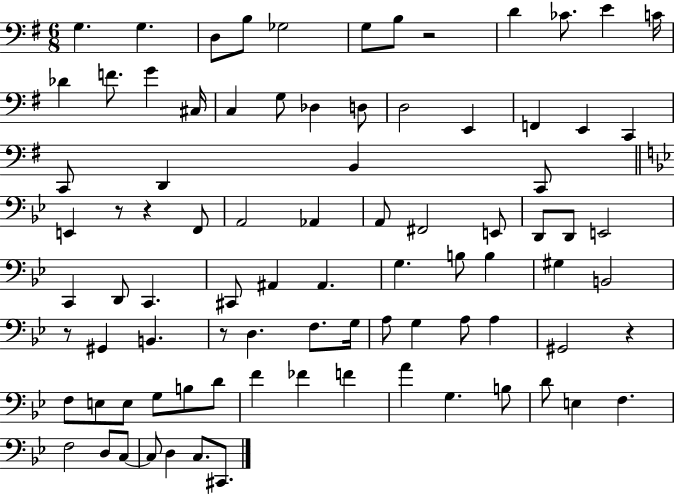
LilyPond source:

{
  \clef bass
  \numericTimeSignature
  \time 6/8
  \key g \major
  g4. g4. | d8 b8 ges2 | g8 b8 r2 | d'4 ces'8. e'4 c'16 | \break des'4 f'8. g'4 cis16 | c4 g8 des4 d8 | d2 e,4 | f,4 e,4 c,4 | \break c,8 d,4 b,4 c,8 | \bar "||" \break \key bes \major e,4 r8 r4 f,8 | a,2 aes,4 | a,8 fis,2 e,8 | d,8 d,8 e,2 | \break c,4 d,8 c,4. | cis,8 ais,4 ais,4. | g4. b8 b4 | gis4 b,2 | \break r8 gis,4 b,4. | r8 d4. f8. g16 | a8 g4 a8 a4 | gis,2 r4 | \break f8 e8 e8 g8 b8 d'8 | f'4 fes'4 f'4 | a'4 g4. b8 | d'8 e4 f4. | \break f2 d8 c8~ | c8 d4 c8. cis,8. | \bar "|."
}